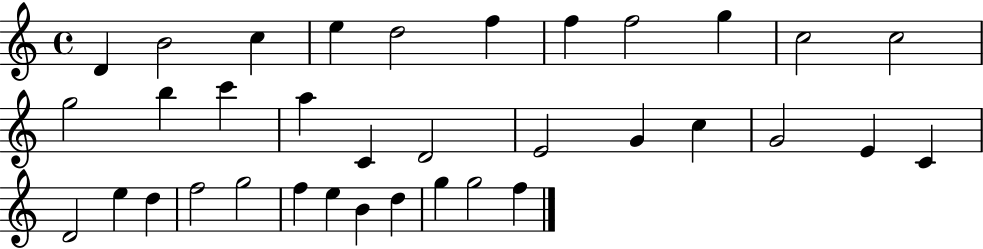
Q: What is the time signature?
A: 4/4